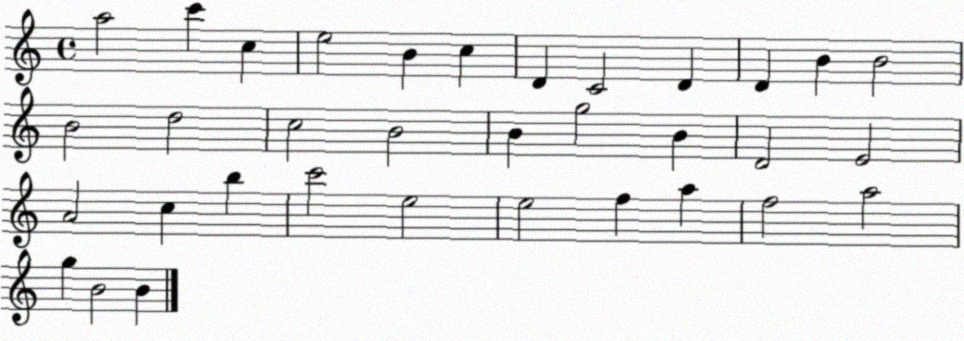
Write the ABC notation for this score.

X:1
T:
M:C
L:1/8
K:C
a4 c'2 c2 | e4 B2 c2 | D2 C4 D2 | D2 B2 B4 |
B4 d4 | c4 B4 | B2 g4 B2 | D4 E4 |
A4 c2 b2 | c'4 e4 | e4 f2 a2 | f4 a4 |
g2 B4 B2 |]